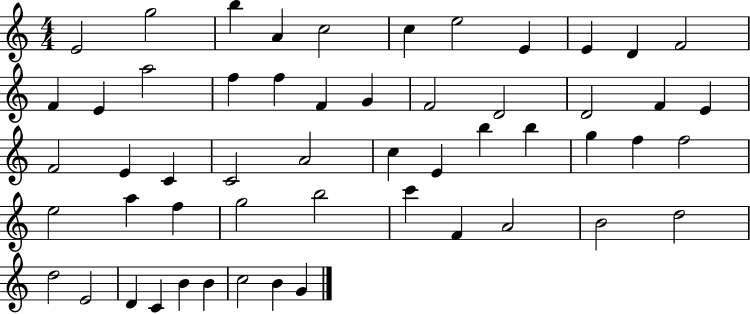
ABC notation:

X:1
T:
M:4/4
L:1/8
K:C
E4 g4 | b2 A2 c4 | c2 e4 E2 | E2 D2 F4 |
F2 E2 a4 | f2 f2 F2 G2 | F4 D4 | D4 F2 E2 |
F4 E2 C2 | C4 A4 | c2 E2 b2 b2 | g2 f2 f4 |
e4 a2 f2 | g4 b4 | c'2 F2 A4 | B4 d4 |
d4 E4 | D2 C2 B2 B2 | c4 B2 G2 |]